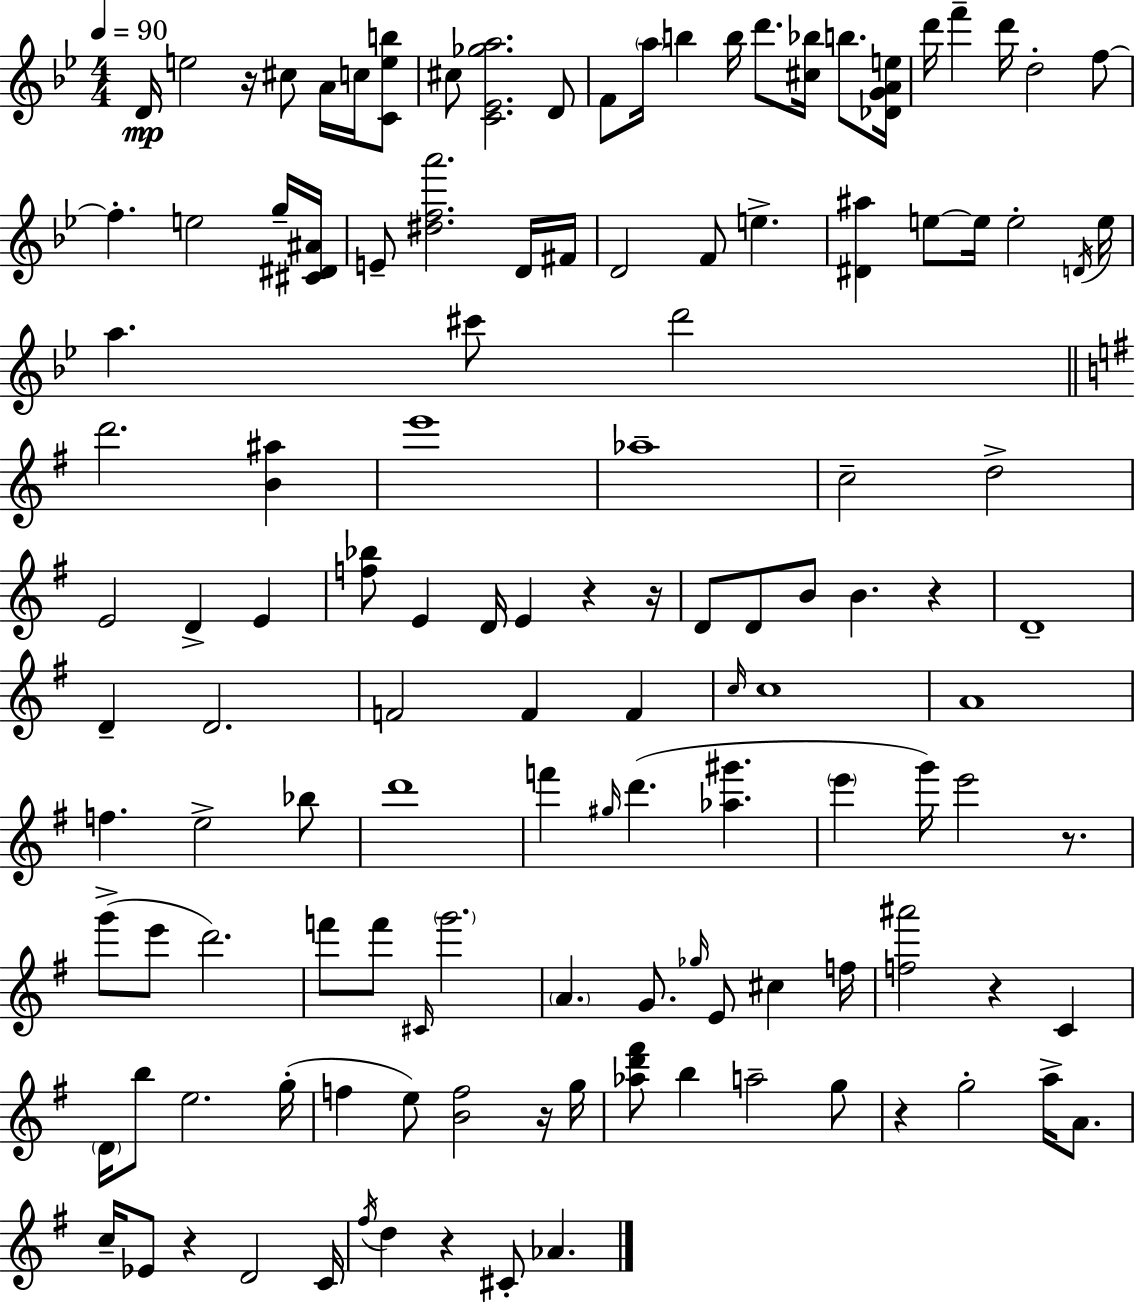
D4/s E5/h R/s C#5/e A4/s C5/s [C4,E5,B5]/e C#5/e [C4,Eb4,Gb5,A5]/h. D4/e F4/e A5/s B5/q B5/s D6/e. [C#5,Bb5]/s B5/e. [Db4,G4,A4,E5]/s D6/s F6/q D6/s D5/h F5/e F5/q. E5/h G5/s [C#4,D#4,A#4]/s E4/e [D#5,F5,A6]/h. D4/s F#4/s D4/h F4/e E5/q. [D#4,A#5]/q E5/e E5/s E5/h {D4/s} E5/s A5/q. C#6/e D6/h D6/h. [B4,A#5]/q E6/w Ab5/w C5/h D5/h E4/h D4/q E4/q [F5,Bb5]/e E4/q D4/s E4/q R/q R/s D4/e D4/e B4/e B4/q. R/q D4/w D4/q D4/h. F4/h F4/q F4/q {C5/s} C5/w A4/w F5/q. E5/h Bb5/e D6/w F6/q {G#5/s} D6/q. [Ab5,G#6]/q. E6/q G6/s E6/h R/e. G6/e E6/e D6/h. F6/e F6/e {C#4/s} G6/h. A4/q. G4/e. {Gb5/s} E4/e C#5/q F5/s [F5,A#6]/h R/q C4/q D4/s B5/e E5/h. G5/s F5/q E5/e [B4,F5]/h R/s G5/s [Ab5,D6,F#6]/e B5/q A5/h G5/e R/q G5/h A5/s A4/e. C5/s Eb4/e R/q D4/h C4/s {F#5/s} D5/q R/q C#4/e Ab4/q.